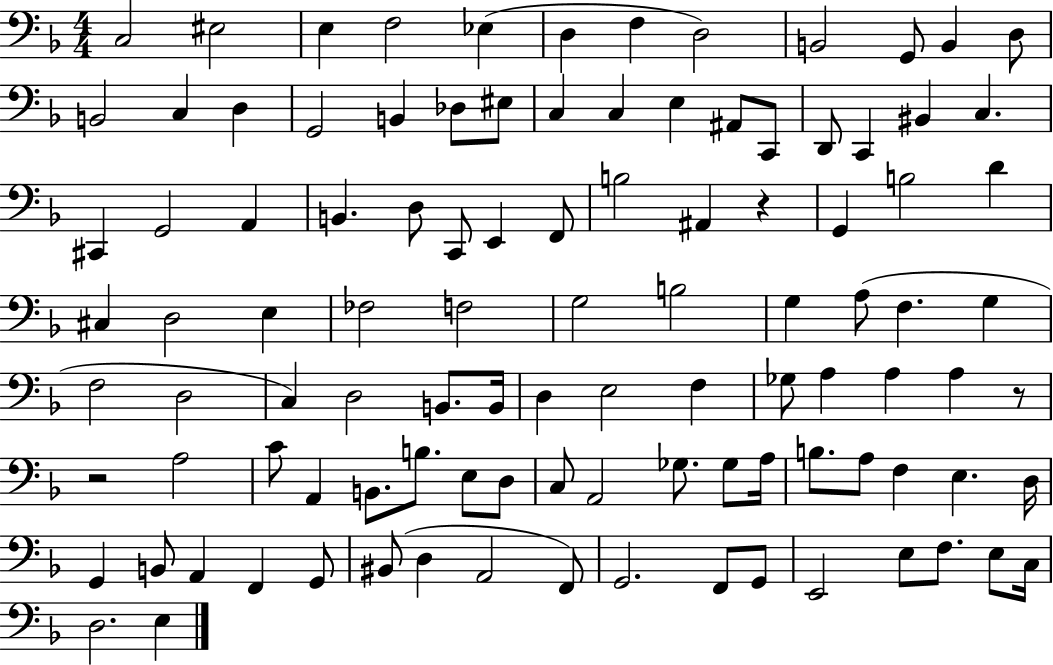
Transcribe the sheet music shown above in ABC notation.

X:1
T:
M:4/4
L:1/8
K:F clef=bass
C,4 ^E,4 | E,2 F,4 (_E,2 | D,2 F,2 D,4) | =B,,4 G,, =B,,2 D, |
=B,,4 C,2 D,2 | G,,4 =B,,2 _D, ^E, | C,2 C,2 E,2 ^A,, C,, | D,, C,,2 ^B,,2 C,3 |
^C,,2 G,,4 A,,2 | =B,,3 D, C,, E,,2 F,, | =B,4 ^A,,2 z2 | G,,2 =B,4 D2 |
^C,2 D,4 E,2 | _F,4 =F,4 | G,4 =B,4 | G,2 (A, F,3 G,2 |
F,4 D,4 | C,2) D,4 =B,,3/2 =B,,/2 | D,2 E,4 F,2 | _G, A,2 A,2 A,2 z |
z4 A,4 | C A,,2 =B,,3/2 =B,3/2 E, D, | C, A,,4 _G,3/2 _G, A,/2 | =B,3/2 A, F,2 E,3 D,/2 |
G,,2 =B,, A,,2 F,,2 G,, | (^B,, D,2 A,,4 F,,) | G,,6 F,, G,, | E,,4 E, F,3/2 E, C,/2 |
D,6 E,2 |]